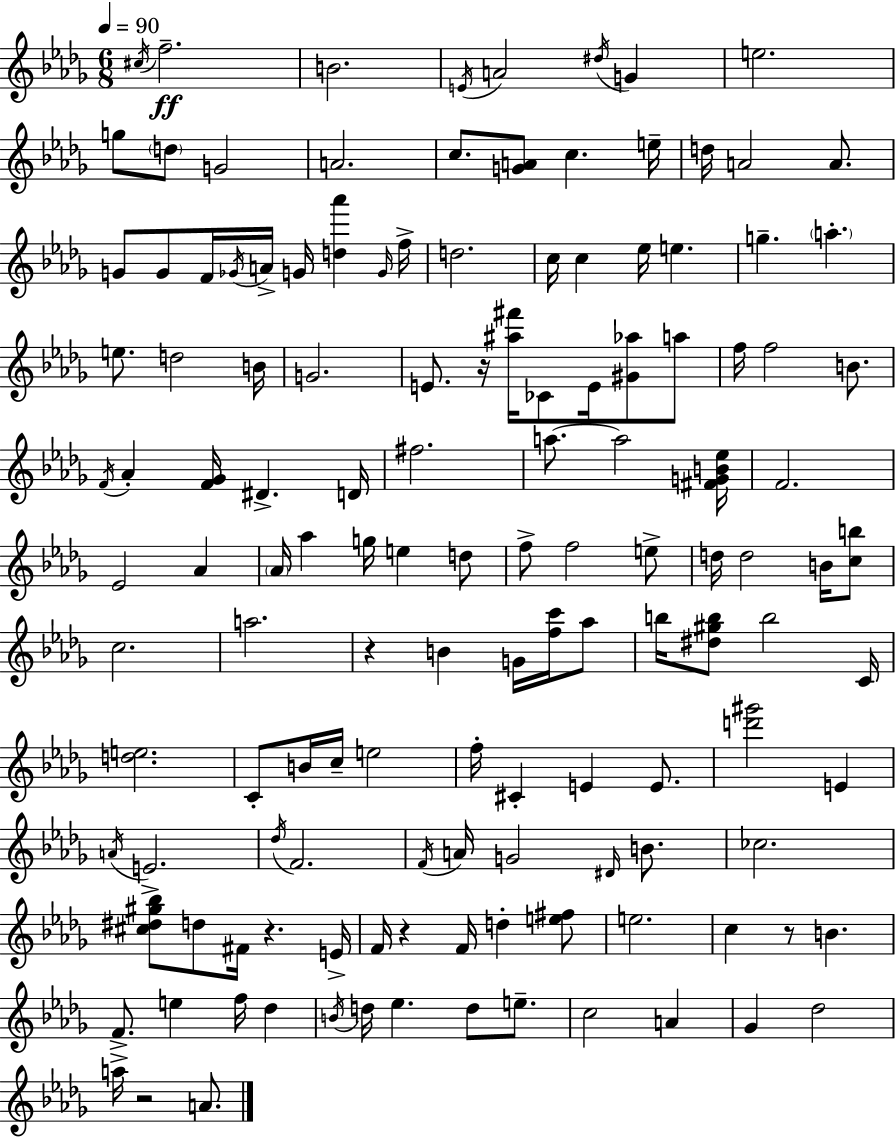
{
  \clef treble
  \numericTimeSignature
  \time 6/8
  \key bes \minor
  \tempo 4 = 90
  \acciaccatura { cis''16 }\ff f''2.-- | b'2. | \acciaccatura { e'16 } a'2 \acciaccatura { dis''16 } g'4 | e''2. | \break g''8 \parenthesize d''8 g'2 | a'2. | c''8. <g' a'>8 c''4. e''16-- | d''16 a'2 a'8. | \break g'8 g'8 f'16 \acciaccatura { ges'16 } a'16-> g'16 <d'' aes'''>4 \grace { g'16 } f''16-> | d''2. | c''16 c''4 ees''16 e''4. | g''4.-- \parenthesize a''4.-. | \break e''8. d''2 b'16 | g'2. | e'8. r16 <ais'' fis'''>16 ces'8 e'16 <gis' aes''>8 a''8 | f''16 f''2 b'8. | \break \acciaccatura { f'16 } aes'4-. <f' ges'>16 dis'4.-> d'16 | fis''2. | a''8.~ a''2 <fis' g' b' ees''>16 | f'2. | \break ees'2 aes'4 | \parenthesize aes'16 aes''4 g''16 e''4 d''8 | f''8-> f''2 e''8-> | d''16 d''2 b'16 <c'' b''>8 | \break c''2. | a''2. | r4 b'4 g'16 <f'' c'''>16 aes''8 | b''16 <dis'' gis'' b''>8 b''2 c'16 | \break <d'' e''>2. | c'8-. b'16 c''16-- e''2 | f''16-. cis'4-. e'4 e'8. | <d''' gis'''>2 e'4 | \break \acciaccatura { a'16 } e'2.-> | \acciaccatura { des''16 } f'2. | \acciaccatura { f'16 } a'16 g'2 \grace { dis'16 } b'8. | ces''2. | \break <cis'' dis'' gis'' bes''>8 d''8 fis'16 r4. e'16-> | f'16 r4 f'16 d''4-. <e'' fis''>8 | e''2. | c''4 r8 b'4. | \break f'8.-> e''4 f''16 des''4 | \acciaccatura { b'16 } d''16 ees''4. d''8 e''8.-- | c''2 a'4 | ges'4 des''2 | \break a''16-> r2 a'8. | \bar "|."
}